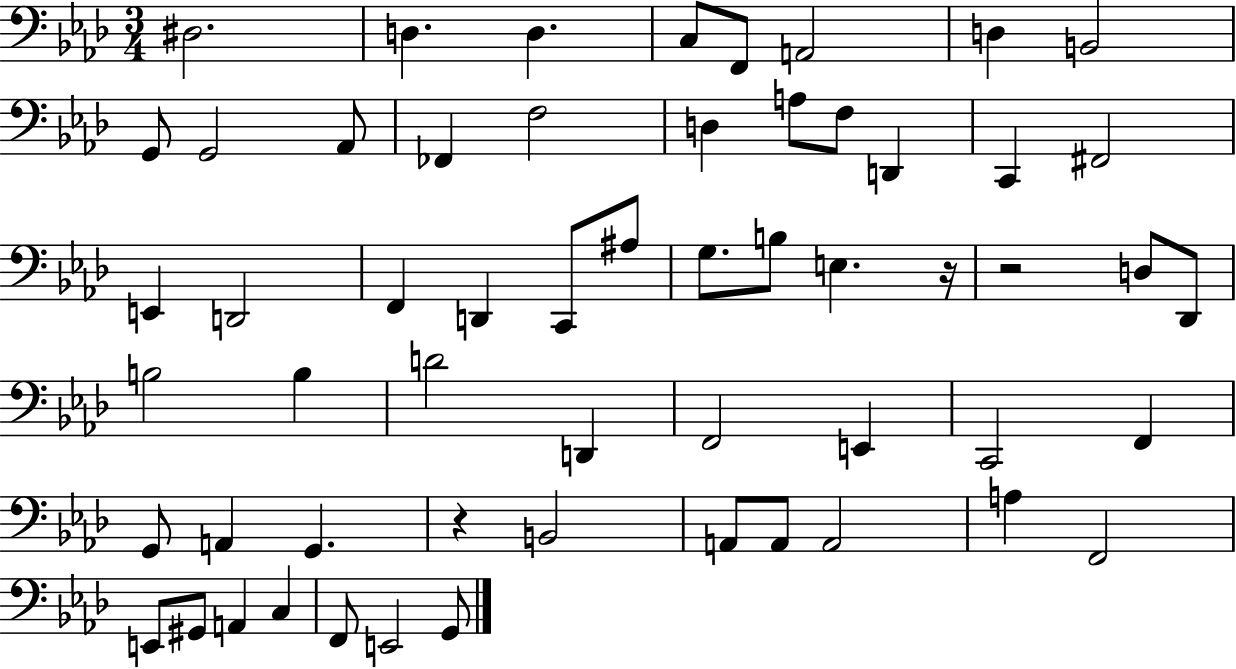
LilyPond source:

{
  \clef bass
  \numericTimeSignature
  \time 3/4
  \key aes \major
  dis2. | d4. d4. | c8 f,8 a,2 | d4 b,2 | \break g,8 g,2 aes,8 | fes,4 f2 | d4 a8 f8 d,4 | c,4 fis,2 | \break e,4 d,2 | f,4 d,4 c,8 ais8 | g8. b8 e4. r16 | r2 d8 des,8 | \break b2 b4 | d'2 d,4 | f,2 e,4 | c,2 f,4 | \break g,8 a,4 g,4. | r4 b,2 | a,8 a,8 a,2 | a4 f,2 | \break e,8 gis,8 a,4 c4 | f,8 e,2 g,8 | \bar "|."
}